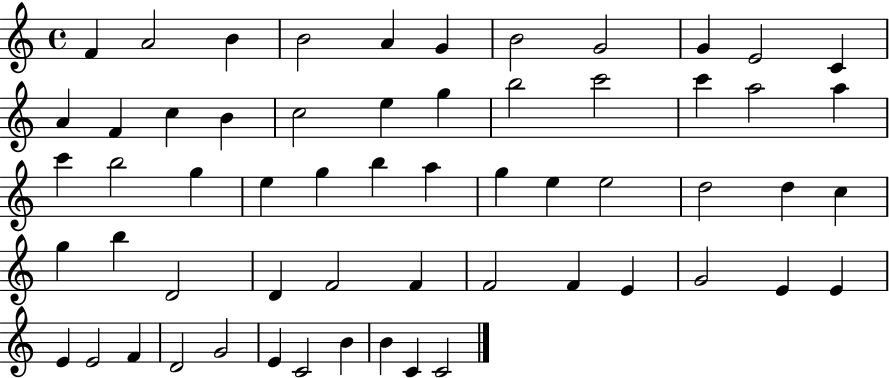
X:1
T:
M:C
L:1/8
K:C
F2 A4 B2 | B4 A2 G2 | B4 G4 | G2 E4 C2 |
A2 F2 c2 B2 | c4 e2 g2 | b4 c'4 | c'2 a4 a2 |
c'2 b4 g2 | e2 g2 b2 a2 | g2 e2 e4 | d4 d2 c2 |
g2 b2 D4 | D2 F4 F2 | F4 F2 E2 | G4 E2 E2 |
E2 E4 F2 | D4 G4 | E2 C4 B2 | B2 C2 C4 |]